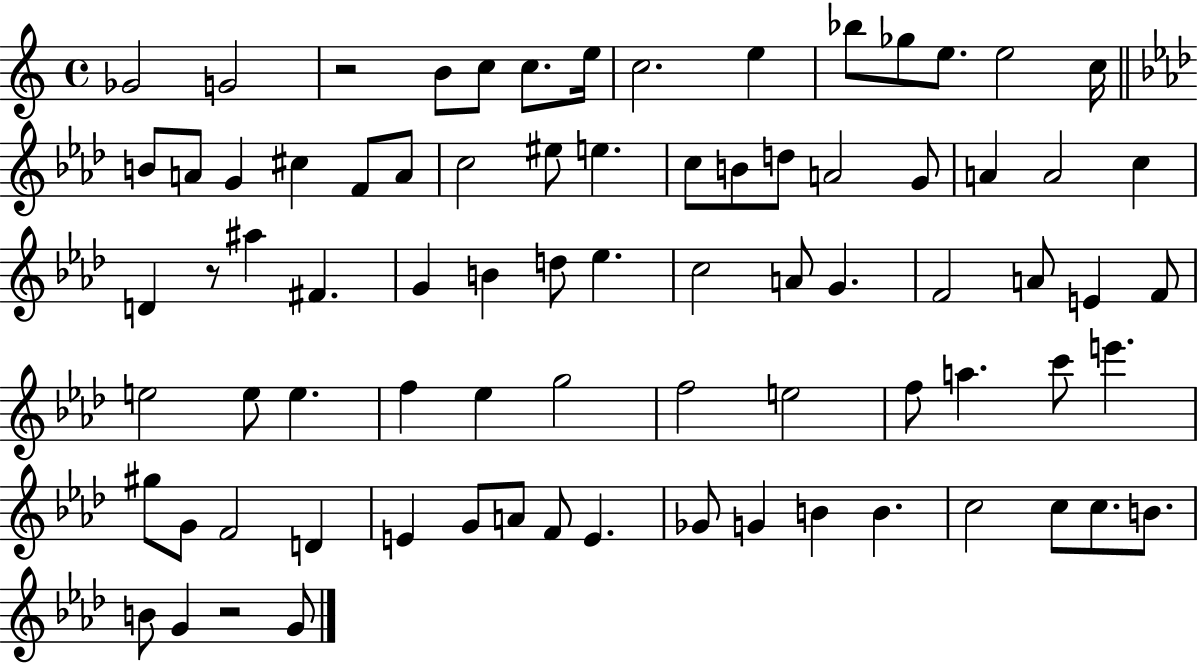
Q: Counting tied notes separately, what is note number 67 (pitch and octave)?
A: G4